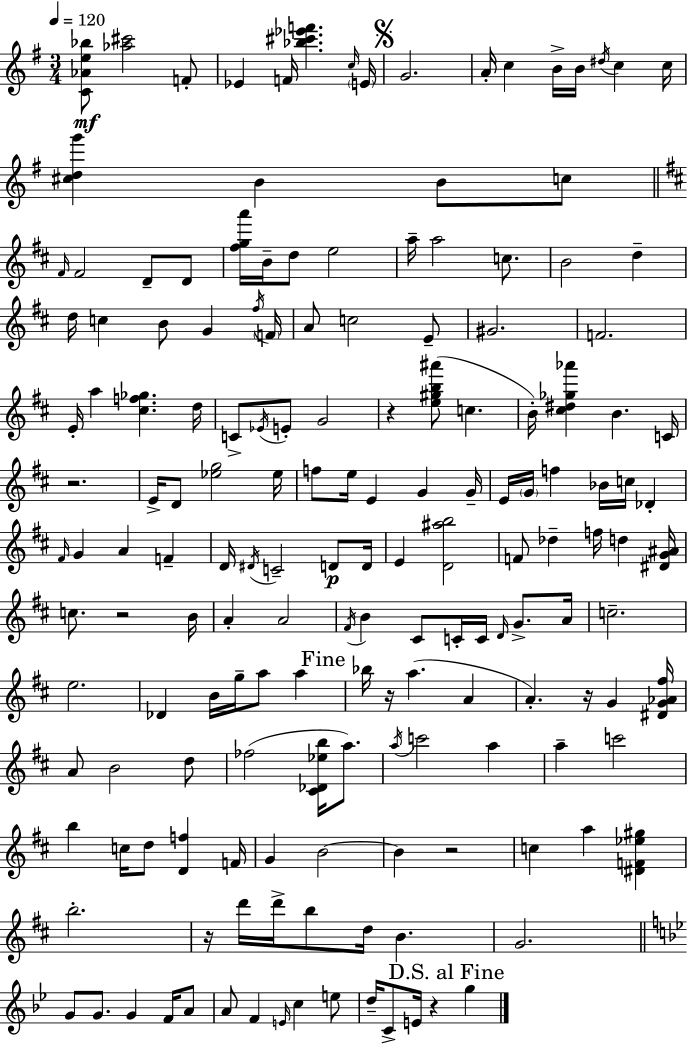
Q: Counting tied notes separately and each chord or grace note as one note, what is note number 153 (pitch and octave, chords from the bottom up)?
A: E5